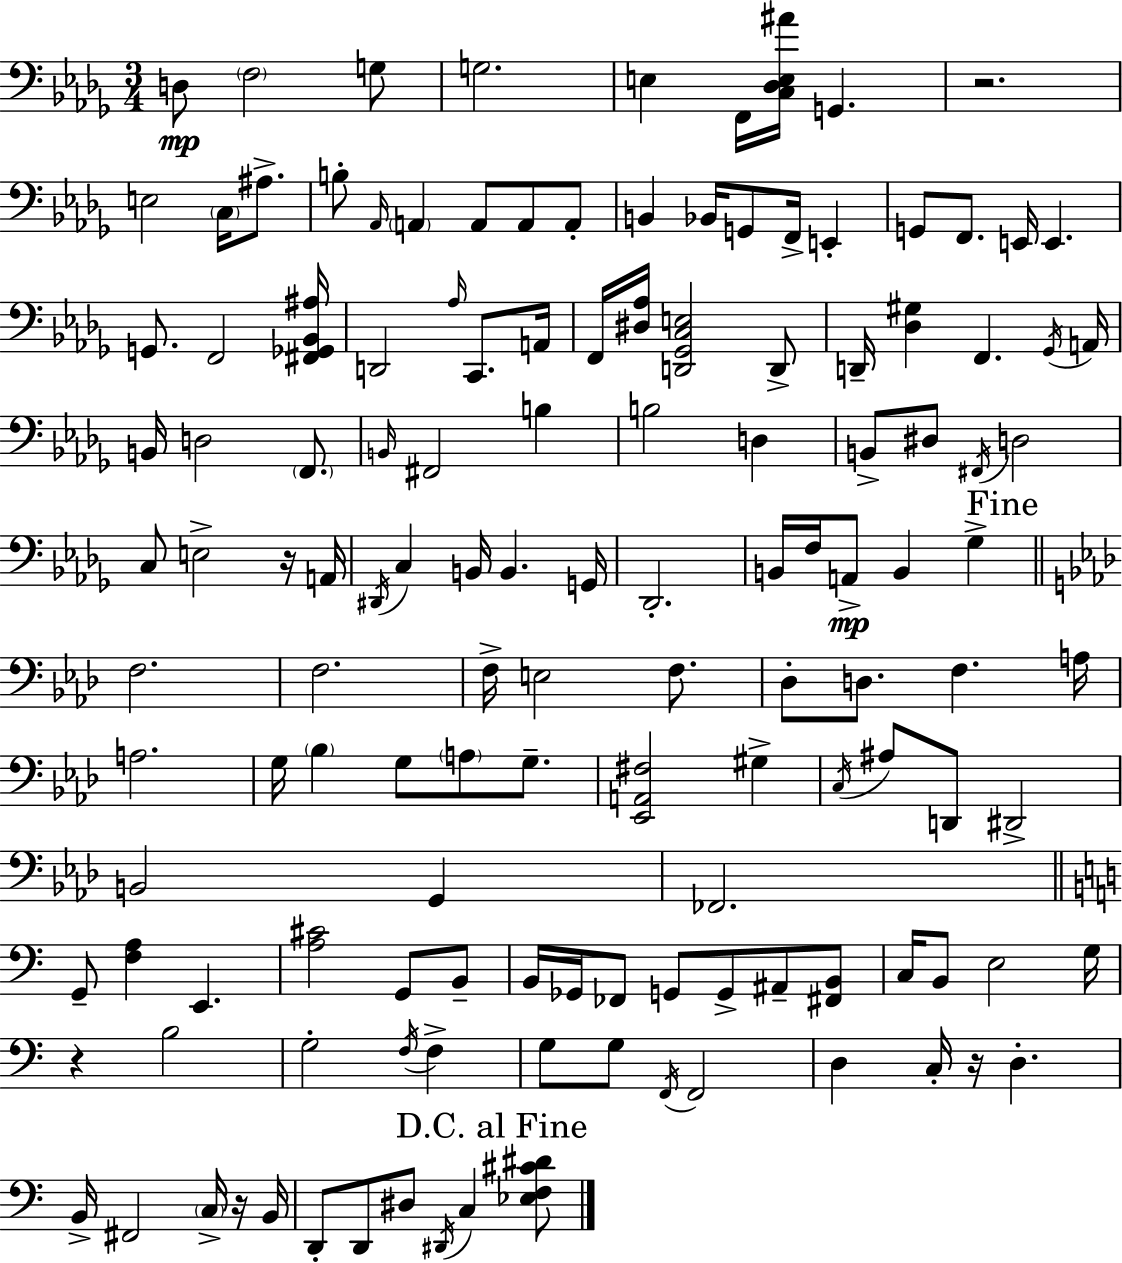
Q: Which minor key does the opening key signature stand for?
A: Bb minor